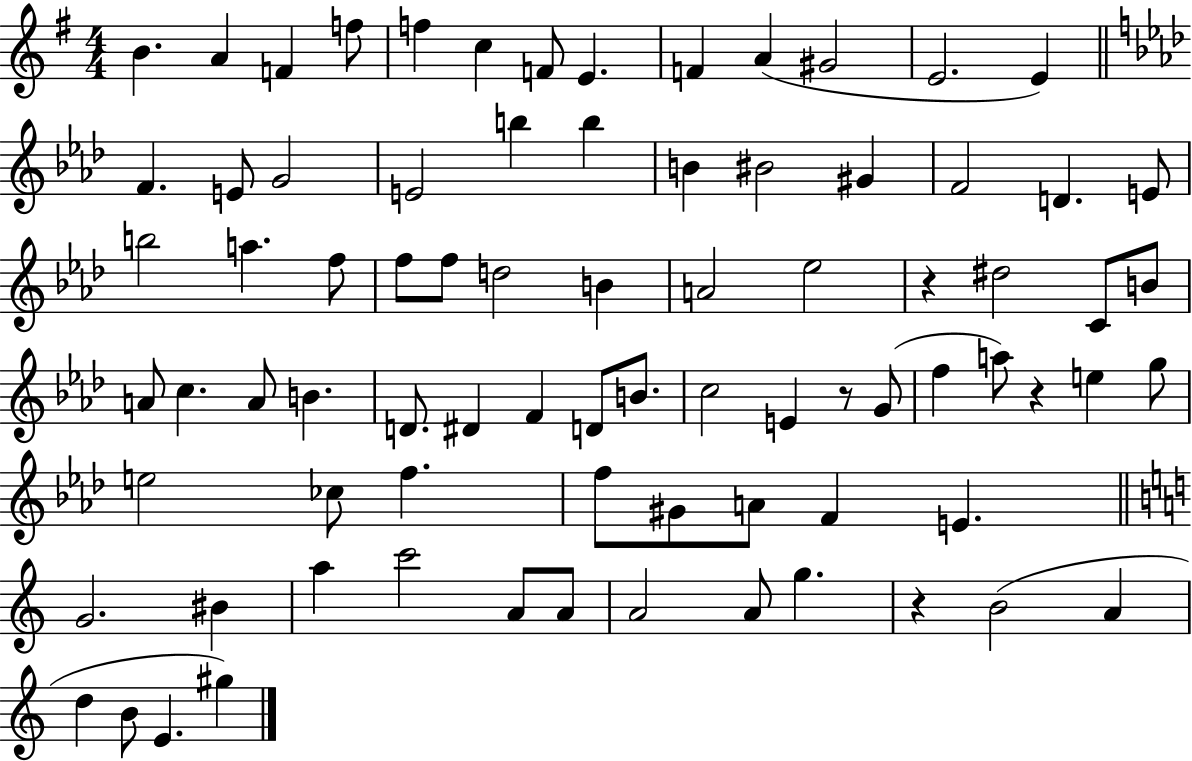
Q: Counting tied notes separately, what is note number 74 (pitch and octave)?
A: B4